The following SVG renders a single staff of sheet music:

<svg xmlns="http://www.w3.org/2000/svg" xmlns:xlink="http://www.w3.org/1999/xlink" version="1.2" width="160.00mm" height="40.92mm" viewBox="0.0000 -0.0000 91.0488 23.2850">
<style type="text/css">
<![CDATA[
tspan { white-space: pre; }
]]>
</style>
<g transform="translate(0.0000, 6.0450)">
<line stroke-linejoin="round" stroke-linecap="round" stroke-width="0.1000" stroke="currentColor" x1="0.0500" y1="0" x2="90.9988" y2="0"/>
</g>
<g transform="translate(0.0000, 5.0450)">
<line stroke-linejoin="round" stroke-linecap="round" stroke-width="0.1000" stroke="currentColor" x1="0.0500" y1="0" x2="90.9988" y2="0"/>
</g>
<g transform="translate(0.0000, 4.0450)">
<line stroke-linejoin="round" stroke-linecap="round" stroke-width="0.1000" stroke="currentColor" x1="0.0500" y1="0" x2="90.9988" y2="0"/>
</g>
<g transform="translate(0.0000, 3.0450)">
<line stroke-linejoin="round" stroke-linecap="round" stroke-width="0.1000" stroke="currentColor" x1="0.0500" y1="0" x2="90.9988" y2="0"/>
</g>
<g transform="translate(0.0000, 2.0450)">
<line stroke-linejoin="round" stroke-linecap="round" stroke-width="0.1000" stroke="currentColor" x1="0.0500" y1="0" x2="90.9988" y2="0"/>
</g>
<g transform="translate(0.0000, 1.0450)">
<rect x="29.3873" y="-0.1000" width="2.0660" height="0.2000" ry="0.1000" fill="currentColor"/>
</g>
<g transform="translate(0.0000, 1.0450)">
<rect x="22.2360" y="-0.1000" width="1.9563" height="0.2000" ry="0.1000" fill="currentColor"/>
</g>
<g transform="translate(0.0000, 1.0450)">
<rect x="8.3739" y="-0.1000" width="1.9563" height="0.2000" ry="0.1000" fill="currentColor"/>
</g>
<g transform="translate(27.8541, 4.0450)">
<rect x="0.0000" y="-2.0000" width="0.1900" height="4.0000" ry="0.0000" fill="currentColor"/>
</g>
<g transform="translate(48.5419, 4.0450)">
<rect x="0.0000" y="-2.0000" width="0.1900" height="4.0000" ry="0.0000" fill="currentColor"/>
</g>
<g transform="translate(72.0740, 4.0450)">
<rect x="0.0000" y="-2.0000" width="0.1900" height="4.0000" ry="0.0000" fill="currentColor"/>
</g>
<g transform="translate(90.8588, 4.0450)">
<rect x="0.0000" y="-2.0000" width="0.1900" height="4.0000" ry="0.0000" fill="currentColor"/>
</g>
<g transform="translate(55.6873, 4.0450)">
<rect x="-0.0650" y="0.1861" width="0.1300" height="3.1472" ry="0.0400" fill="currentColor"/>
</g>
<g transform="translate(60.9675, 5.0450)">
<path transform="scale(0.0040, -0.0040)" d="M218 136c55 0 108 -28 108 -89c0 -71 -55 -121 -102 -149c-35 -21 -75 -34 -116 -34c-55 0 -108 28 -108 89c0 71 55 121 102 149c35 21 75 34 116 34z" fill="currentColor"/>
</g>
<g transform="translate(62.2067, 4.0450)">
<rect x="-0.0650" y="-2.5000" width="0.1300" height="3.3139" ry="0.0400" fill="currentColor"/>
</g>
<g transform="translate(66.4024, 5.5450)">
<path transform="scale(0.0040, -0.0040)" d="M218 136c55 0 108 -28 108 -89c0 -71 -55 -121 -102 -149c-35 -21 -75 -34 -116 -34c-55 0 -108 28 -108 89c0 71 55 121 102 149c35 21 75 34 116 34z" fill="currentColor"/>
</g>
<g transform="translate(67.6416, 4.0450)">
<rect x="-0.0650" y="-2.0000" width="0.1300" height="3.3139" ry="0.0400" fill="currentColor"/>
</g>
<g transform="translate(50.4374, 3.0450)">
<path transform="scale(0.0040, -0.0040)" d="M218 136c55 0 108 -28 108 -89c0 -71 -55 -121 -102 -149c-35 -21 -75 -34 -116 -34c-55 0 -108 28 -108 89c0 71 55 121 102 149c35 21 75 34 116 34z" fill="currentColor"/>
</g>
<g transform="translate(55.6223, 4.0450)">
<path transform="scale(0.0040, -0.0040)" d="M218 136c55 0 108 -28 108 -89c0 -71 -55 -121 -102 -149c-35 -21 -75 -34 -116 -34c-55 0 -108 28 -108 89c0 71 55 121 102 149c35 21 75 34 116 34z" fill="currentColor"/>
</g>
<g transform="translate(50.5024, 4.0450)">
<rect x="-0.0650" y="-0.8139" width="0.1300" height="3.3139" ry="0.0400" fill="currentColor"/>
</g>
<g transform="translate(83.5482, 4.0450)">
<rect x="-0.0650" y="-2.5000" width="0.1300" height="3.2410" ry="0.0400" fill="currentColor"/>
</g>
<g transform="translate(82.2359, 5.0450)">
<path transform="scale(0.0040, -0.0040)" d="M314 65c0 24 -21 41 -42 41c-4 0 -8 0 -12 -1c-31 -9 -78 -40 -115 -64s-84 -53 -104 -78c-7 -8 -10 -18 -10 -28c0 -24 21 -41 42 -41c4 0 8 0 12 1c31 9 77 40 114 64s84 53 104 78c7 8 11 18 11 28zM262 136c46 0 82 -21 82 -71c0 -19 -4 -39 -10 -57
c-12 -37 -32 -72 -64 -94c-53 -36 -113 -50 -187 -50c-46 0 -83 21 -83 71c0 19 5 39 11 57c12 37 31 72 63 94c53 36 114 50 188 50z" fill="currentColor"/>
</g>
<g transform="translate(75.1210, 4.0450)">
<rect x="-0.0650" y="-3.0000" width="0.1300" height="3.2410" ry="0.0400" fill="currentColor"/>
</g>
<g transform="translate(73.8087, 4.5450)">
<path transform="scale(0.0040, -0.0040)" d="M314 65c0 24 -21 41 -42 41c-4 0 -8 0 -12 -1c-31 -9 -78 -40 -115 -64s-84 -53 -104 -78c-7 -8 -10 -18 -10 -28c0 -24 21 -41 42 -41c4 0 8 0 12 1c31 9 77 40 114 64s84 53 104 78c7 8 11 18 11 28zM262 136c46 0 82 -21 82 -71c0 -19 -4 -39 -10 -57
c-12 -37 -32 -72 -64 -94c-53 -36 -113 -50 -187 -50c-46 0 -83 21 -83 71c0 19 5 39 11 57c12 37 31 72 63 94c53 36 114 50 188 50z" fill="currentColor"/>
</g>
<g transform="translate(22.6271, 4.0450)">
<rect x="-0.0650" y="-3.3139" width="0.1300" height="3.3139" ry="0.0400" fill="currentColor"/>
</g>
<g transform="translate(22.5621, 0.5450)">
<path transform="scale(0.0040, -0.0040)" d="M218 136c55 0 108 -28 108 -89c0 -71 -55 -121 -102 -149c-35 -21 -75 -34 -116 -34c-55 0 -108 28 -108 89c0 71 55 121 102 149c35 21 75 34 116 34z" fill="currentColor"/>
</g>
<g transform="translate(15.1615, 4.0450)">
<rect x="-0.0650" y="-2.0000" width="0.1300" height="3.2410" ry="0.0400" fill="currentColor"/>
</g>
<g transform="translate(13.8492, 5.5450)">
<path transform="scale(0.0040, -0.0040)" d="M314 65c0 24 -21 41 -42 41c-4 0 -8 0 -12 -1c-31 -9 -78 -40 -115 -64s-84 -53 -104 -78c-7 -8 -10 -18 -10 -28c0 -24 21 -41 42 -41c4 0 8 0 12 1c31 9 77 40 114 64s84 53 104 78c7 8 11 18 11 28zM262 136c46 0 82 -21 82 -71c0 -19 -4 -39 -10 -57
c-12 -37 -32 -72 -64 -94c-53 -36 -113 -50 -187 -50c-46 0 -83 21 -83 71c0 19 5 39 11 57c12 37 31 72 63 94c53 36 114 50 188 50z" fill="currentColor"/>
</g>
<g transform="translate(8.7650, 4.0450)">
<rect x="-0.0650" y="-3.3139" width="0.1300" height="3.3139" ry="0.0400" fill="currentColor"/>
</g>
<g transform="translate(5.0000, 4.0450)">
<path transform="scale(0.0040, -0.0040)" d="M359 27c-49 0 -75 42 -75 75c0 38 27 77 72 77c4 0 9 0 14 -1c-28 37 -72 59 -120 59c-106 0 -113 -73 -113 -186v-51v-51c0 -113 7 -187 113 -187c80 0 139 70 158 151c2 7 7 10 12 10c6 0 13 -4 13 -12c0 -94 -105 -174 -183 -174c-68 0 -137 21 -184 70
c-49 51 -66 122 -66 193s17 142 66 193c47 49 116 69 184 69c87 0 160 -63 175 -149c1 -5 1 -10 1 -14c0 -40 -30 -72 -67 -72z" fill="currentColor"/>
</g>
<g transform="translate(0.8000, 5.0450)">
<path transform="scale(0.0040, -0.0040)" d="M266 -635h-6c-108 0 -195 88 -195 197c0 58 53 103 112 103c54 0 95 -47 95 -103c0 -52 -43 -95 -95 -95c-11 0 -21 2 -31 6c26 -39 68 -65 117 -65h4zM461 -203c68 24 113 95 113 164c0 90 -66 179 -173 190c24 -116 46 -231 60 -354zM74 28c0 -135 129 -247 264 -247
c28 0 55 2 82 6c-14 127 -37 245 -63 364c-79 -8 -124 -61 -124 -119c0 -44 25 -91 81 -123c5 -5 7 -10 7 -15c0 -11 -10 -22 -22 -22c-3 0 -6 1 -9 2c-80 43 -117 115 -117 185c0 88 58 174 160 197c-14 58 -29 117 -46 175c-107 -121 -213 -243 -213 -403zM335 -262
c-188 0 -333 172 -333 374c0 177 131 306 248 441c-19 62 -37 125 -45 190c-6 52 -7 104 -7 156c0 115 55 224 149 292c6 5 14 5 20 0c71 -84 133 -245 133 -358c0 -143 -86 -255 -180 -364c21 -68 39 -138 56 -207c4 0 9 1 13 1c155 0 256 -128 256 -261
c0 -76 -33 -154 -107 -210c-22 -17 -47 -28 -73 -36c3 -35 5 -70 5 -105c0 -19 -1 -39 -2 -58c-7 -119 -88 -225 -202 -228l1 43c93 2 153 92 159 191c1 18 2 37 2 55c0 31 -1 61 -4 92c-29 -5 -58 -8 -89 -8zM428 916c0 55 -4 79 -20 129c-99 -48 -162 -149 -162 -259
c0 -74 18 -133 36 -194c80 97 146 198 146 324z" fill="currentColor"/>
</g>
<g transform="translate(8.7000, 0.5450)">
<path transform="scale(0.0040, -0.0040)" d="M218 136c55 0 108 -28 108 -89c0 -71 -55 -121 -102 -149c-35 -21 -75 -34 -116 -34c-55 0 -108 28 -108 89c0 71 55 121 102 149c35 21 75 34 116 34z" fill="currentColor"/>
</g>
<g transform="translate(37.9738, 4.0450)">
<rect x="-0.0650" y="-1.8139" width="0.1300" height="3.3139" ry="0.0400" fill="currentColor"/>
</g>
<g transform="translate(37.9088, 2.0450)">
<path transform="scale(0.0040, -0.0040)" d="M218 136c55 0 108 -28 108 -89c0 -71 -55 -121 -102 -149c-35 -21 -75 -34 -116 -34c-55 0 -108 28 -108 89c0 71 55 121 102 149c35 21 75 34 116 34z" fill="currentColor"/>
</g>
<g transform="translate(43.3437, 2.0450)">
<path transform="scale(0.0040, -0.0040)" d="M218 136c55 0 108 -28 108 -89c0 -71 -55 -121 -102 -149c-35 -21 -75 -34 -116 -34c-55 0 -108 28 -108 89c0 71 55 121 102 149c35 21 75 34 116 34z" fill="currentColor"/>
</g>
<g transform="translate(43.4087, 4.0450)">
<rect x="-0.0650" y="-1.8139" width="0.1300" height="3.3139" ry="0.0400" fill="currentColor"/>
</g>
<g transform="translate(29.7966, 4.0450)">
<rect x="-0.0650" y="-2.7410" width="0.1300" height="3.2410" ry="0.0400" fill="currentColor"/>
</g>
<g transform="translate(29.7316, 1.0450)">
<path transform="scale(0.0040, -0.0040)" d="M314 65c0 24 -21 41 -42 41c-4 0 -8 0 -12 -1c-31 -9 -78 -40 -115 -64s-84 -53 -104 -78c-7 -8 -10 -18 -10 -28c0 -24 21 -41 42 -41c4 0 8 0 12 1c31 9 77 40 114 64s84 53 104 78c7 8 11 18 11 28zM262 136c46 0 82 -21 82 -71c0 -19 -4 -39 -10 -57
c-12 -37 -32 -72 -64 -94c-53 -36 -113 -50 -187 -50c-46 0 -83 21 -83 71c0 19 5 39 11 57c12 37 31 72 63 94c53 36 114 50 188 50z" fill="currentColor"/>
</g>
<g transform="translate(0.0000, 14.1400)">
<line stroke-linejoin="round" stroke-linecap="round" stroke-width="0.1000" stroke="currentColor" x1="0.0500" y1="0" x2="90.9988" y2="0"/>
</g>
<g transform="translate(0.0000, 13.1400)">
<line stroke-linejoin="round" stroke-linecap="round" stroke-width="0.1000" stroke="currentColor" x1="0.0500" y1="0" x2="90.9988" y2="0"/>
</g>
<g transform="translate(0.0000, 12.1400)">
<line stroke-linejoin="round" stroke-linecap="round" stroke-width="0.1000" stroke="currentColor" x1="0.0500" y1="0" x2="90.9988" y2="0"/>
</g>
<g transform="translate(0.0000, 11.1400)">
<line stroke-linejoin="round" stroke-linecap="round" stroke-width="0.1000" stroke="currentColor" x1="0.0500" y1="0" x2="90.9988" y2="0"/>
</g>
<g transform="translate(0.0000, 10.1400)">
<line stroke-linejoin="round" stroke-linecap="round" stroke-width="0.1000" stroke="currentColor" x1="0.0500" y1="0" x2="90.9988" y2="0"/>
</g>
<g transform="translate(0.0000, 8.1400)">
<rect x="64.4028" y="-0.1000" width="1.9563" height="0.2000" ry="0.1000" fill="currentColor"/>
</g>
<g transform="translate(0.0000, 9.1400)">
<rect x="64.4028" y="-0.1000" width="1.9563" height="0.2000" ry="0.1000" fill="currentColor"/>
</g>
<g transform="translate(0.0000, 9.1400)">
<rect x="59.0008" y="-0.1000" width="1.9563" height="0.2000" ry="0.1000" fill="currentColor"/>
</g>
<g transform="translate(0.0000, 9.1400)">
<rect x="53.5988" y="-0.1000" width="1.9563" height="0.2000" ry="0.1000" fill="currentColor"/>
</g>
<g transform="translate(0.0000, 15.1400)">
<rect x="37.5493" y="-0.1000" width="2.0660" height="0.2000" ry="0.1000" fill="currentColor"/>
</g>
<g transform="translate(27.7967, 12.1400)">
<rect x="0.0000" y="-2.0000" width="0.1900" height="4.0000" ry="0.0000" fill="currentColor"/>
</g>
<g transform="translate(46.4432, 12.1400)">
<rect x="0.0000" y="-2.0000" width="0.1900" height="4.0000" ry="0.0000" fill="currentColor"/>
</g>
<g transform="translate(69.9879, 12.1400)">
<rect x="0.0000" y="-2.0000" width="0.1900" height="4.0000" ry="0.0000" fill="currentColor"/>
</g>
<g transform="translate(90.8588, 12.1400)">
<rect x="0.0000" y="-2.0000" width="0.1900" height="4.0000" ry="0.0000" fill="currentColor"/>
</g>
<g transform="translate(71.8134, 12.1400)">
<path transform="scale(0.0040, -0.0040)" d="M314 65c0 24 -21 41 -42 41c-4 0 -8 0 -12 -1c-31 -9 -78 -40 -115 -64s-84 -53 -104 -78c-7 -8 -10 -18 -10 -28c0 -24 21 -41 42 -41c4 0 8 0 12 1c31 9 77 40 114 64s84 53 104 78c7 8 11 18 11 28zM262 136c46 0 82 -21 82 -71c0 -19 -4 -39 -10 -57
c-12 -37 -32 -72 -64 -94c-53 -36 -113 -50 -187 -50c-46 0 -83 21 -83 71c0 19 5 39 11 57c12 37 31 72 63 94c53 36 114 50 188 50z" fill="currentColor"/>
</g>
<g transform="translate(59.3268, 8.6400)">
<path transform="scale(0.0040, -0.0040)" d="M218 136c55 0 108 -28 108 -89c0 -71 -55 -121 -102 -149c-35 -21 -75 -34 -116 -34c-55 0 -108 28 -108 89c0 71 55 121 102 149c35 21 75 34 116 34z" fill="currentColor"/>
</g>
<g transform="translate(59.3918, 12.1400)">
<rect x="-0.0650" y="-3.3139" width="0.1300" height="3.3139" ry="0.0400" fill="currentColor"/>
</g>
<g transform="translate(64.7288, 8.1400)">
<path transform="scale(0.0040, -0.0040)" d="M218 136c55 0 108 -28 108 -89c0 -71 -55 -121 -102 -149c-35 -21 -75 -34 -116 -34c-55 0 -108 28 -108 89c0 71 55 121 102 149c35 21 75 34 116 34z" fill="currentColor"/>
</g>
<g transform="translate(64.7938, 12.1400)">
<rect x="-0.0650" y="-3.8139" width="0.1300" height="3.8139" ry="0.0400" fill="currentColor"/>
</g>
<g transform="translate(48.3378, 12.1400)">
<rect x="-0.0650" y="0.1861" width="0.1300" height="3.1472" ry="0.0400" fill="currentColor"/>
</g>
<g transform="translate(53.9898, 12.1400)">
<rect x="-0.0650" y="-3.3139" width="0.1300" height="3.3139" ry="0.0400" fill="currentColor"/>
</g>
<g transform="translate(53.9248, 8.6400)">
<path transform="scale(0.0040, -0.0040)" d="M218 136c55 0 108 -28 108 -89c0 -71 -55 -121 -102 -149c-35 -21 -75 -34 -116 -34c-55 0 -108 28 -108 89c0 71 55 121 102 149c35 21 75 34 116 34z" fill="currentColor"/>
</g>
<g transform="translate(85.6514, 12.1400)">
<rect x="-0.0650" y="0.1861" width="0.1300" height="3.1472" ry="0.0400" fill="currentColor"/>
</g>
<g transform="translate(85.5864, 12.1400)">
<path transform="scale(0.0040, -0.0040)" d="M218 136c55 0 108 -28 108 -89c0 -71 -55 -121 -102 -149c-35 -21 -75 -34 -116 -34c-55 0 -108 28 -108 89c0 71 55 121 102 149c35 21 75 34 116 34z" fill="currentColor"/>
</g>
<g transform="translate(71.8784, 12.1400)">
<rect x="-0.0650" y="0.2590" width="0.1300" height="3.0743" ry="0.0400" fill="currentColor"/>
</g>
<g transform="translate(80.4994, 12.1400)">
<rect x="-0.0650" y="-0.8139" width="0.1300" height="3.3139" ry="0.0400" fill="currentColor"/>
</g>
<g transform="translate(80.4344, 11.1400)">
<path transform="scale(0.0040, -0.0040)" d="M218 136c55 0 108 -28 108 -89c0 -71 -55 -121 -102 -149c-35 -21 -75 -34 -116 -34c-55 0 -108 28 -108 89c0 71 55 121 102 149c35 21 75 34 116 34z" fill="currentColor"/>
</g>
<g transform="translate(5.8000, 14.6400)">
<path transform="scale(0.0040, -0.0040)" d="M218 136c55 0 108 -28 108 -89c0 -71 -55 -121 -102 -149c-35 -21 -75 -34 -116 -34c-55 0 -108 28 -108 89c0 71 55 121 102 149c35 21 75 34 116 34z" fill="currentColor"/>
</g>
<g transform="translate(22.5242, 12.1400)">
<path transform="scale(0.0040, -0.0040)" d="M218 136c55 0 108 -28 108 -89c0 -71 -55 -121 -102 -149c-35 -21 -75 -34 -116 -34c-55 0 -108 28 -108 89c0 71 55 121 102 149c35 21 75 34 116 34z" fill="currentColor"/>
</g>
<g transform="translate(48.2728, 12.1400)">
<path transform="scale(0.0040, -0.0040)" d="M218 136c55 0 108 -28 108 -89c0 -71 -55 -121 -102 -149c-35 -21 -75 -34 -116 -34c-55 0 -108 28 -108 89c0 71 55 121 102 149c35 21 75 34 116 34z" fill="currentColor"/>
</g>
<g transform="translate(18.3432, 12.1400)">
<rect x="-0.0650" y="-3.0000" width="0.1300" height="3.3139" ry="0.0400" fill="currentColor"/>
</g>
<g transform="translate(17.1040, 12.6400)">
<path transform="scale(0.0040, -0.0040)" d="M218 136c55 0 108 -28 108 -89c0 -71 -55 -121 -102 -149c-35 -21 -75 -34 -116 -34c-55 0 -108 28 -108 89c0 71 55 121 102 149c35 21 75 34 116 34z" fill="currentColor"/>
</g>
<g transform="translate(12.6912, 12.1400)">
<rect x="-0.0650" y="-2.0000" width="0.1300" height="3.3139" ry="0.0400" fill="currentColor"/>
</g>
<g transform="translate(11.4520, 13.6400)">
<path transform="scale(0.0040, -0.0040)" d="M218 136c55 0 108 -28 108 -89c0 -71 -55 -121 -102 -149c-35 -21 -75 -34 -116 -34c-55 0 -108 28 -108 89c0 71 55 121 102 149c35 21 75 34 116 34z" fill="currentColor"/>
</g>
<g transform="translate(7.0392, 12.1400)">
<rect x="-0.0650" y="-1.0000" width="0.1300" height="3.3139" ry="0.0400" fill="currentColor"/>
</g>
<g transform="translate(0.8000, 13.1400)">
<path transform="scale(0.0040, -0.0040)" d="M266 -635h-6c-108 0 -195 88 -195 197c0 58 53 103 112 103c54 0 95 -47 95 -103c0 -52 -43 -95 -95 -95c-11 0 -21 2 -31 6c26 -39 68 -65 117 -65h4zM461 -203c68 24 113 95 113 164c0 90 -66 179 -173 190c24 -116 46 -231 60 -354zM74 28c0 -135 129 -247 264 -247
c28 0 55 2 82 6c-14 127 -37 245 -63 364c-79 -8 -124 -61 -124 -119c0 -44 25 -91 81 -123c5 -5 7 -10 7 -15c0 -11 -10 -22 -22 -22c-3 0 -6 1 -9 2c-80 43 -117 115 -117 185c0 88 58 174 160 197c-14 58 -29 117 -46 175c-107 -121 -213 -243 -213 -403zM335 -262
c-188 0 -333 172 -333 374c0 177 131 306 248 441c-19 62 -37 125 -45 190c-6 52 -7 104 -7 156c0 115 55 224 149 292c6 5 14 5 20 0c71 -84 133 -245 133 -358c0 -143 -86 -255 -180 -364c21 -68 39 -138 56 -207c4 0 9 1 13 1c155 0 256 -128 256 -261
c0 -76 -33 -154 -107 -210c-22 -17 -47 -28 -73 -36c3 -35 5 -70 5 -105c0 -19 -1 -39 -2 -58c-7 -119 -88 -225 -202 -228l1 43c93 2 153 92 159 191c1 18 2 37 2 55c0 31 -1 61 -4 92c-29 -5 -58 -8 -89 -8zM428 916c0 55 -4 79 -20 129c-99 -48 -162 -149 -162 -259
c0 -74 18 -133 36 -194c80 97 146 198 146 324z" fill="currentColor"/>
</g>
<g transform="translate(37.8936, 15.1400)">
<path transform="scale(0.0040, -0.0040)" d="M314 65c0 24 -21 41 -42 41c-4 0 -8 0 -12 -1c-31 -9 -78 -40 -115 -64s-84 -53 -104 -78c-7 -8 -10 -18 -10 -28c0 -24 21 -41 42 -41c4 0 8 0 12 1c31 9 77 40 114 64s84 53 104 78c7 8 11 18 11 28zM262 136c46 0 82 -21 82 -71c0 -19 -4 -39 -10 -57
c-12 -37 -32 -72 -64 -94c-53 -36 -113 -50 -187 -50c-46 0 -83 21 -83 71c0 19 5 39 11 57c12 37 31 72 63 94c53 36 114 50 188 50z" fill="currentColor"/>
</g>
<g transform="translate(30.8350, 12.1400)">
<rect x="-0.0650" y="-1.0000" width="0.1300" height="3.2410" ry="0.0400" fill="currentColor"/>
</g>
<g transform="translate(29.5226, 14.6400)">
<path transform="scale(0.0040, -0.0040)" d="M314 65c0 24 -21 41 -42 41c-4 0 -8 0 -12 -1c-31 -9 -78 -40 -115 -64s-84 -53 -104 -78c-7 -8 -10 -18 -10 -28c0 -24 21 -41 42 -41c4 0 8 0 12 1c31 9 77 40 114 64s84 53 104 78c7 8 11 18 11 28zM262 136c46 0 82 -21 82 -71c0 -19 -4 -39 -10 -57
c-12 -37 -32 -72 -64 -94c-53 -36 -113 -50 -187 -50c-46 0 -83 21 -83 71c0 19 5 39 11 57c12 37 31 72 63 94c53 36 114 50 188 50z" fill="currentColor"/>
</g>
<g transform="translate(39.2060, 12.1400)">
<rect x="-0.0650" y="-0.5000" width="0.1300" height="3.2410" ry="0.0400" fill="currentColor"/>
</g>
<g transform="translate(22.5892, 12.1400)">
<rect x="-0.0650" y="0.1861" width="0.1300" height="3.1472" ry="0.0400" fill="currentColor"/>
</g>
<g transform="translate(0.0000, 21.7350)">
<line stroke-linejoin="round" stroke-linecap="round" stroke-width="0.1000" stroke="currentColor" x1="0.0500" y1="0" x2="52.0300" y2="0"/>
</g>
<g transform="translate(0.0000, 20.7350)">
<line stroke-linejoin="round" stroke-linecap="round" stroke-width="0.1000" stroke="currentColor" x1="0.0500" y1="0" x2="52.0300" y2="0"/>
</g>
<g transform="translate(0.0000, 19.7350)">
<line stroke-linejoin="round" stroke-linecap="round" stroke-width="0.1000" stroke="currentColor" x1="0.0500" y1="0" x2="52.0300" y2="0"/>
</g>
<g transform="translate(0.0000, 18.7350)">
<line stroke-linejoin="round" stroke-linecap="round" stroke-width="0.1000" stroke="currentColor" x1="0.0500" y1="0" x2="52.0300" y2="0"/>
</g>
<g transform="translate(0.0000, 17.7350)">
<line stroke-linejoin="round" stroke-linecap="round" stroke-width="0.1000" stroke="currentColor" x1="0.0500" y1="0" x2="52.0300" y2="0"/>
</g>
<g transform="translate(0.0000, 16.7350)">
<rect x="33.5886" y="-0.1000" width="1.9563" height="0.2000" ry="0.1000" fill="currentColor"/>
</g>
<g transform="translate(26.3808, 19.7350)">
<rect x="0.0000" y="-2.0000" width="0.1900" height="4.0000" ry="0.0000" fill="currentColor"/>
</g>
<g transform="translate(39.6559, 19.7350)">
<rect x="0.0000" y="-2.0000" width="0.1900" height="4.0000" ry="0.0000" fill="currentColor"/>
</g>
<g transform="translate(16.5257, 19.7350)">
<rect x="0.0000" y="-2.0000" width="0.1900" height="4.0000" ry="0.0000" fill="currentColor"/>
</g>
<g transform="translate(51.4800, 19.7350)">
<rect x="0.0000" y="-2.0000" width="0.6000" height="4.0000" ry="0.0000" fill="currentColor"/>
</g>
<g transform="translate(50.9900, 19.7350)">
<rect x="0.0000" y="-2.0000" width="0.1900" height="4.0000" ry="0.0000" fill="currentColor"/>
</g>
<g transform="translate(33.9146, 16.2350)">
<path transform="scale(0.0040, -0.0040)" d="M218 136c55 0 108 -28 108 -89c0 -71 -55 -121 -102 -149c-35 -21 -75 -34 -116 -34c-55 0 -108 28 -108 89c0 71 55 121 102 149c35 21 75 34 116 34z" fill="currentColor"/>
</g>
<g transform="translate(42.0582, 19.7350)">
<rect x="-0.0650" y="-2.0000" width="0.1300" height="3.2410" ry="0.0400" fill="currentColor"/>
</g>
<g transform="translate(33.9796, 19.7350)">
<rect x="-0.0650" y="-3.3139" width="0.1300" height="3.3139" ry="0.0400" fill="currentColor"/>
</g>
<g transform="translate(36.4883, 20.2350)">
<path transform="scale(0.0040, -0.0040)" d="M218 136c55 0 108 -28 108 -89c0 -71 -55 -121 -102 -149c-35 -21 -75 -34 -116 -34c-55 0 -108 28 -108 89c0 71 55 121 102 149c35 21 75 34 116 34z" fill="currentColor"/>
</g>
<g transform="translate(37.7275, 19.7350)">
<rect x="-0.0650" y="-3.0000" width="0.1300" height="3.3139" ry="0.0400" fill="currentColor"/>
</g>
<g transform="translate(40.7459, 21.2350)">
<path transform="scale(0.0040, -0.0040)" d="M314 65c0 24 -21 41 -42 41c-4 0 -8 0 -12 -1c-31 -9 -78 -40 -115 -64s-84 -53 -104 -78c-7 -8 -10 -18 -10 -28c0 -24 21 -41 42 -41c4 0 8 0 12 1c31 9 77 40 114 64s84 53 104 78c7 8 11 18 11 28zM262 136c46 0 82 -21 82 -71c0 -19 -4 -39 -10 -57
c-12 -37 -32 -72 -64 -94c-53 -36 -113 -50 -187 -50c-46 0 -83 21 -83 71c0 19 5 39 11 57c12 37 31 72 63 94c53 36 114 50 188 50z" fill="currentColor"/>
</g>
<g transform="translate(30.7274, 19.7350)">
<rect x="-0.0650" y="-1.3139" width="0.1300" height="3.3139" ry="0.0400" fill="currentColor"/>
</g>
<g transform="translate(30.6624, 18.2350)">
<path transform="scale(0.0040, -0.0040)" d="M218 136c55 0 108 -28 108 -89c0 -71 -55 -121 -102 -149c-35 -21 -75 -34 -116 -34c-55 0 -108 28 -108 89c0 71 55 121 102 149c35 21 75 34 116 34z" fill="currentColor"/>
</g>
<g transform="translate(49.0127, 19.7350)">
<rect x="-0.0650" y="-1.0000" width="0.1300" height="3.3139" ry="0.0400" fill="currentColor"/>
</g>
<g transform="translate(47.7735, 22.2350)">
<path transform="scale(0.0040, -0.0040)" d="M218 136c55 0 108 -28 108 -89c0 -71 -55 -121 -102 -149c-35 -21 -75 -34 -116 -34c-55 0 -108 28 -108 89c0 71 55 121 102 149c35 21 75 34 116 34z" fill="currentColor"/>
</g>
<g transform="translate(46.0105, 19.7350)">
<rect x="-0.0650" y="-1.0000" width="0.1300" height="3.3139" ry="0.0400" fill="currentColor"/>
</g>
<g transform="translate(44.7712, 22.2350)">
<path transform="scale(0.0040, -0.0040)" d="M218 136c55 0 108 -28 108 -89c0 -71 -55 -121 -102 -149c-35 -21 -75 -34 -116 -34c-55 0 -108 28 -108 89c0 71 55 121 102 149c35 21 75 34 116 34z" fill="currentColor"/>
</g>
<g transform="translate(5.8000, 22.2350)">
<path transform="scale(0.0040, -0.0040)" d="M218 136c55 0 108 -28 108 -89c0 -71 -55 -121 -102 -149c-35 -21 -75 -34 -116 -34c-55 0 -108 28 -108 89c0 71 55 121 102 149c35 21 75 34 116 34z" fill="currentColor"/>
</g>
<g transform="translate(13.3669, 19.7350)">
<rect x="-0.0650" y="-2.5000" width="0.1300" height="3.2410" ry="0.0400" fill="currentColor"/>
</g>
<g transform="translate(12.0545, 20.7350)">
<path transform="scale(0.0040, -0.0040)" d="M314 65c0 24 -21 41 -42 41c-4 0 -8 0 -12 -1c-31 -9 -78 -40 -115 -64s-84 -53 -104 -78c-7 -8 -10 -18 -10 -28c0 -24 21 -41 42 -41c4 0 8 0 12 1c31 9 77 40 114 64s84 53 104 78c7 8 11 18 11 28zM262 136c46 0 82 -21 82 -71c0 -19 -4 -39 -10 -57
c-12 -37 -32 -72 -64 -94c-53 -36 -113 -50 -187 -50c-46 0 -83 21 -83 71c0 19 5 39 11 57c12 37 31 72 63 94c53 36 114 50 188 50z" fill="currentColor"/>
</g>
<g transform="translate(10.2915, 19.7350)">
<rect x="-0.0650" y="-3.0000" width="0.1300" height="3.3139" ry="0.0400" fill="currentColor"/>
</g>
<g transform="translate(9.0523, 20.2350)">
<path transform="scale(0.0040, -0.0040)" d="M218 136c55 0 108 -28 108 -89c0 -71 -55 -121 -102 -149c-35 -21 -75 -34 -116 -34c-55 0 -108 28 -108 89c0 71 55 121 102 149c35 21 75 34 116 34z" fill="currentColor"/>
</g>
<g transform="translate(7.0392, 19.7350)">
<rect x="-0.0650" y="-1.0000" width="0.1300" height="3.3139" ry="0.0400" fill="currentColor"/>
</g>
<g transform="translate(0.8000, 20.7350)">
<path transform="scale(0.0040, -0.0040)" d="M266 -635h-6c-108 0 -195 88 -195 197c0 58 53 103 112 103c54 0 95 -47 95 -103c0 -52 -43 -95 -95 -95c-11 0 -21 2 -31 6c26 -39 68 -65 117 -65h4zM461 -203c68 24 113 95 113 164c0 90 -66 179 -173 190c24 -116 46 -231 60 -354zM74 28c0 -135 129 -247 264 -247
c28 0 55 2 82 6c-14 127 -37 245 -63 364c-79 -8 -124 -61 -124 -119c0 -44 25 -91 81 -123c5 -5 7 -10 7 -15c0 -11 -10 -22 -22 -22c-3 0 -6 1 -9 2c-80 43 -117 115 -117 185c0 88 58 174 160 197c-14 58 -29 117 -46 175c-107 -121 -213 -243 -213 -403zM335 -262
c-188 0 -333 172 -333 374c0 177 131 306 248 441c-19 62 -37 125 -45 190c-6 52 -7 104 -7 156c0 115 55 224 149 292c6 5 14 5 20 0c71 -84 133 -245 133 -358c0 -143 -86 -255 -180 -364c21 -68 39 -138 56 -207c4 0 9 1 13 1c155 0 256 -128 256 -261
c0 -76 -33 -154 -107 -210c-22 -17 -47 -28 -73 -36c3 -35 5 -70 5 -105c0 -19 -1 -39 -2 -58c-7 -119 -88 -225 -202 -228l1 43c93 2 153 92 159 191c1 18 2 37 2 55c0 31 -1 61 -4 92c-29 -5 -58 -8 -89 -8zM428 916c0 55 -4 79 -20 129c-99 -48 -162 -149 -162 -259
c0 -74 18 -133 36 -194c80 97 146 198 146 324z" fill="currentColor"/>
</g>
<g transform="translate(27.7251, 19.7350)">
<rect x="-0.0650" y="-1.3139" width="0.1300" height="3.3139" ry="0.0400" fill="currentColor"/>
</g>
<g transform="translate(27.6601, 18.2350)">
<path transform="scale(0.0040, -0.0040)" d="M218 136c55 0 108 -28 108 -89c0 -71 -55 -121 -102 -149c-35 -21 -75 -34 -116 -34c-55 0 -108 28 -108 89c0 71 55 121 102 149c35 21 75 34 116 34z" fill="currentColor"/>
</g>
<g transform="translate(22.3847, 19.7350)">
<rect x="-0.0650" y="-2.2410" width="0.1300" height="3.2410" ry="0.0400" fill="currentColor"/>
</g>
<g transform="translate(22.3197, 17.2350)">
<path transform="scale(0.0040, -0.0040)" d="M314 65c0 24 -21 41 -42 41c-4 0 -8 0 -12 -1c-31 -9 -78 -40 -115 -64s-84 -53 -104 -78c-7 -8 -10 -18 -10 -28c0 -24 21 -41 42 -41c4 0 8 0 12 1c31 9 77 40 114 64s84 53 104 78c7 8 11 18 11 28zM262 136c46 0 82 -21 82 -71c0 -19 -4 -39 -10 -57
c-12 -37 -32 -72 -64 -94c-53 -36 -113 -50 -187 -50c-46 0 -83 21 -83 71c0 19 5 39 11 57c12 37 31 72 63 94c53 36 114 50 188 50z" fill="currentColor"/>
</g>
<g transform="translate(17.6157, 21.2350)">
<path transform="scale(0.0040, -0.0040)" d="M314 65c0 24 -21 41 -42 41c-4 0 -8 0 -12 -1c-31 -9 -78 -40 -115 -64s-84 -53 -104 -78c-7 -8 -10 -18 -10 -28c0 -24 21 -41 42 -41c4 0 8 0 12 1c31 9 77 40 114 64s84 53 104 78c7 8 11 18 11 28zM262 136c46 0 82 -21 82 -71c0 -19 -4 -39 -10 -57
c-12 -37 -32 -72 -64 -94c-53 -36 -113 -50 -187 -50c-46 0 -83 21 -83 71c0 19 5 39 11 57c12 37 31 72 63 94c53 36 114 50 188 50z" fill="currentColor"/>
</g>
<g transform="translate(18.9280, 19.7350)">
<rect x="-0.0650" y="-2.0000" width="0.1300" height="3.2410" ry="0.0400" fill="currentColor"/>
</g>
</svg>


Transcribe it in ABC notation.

X:1
T:
M:C
L:1/8
K:C
b2 F4 b2 | a4 f2 f2 | d2 B2 G2 F2 | A4 G4 |
D2 F2 A2 B2 | D4 C4 | B2 b2 b2 c'2 | B4 d2 B2 |
D2 A2 G4 | F4 g4 | e2 e2 b2 A2 | F4 D2 D2 |]